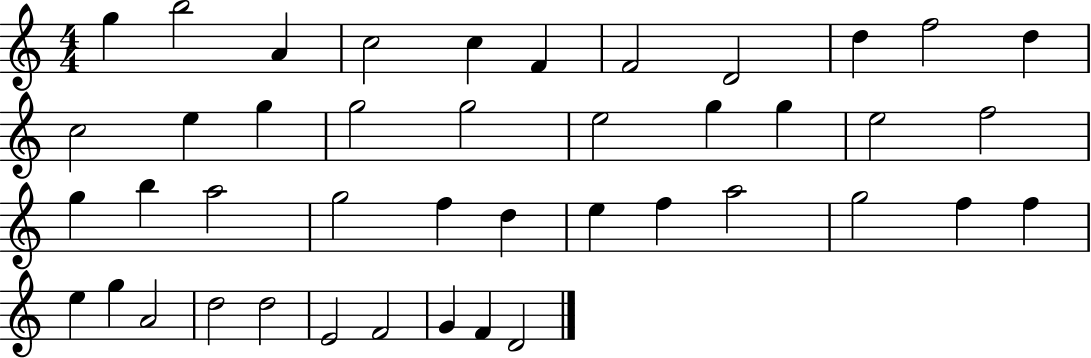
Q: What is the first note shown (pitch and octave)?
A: G5